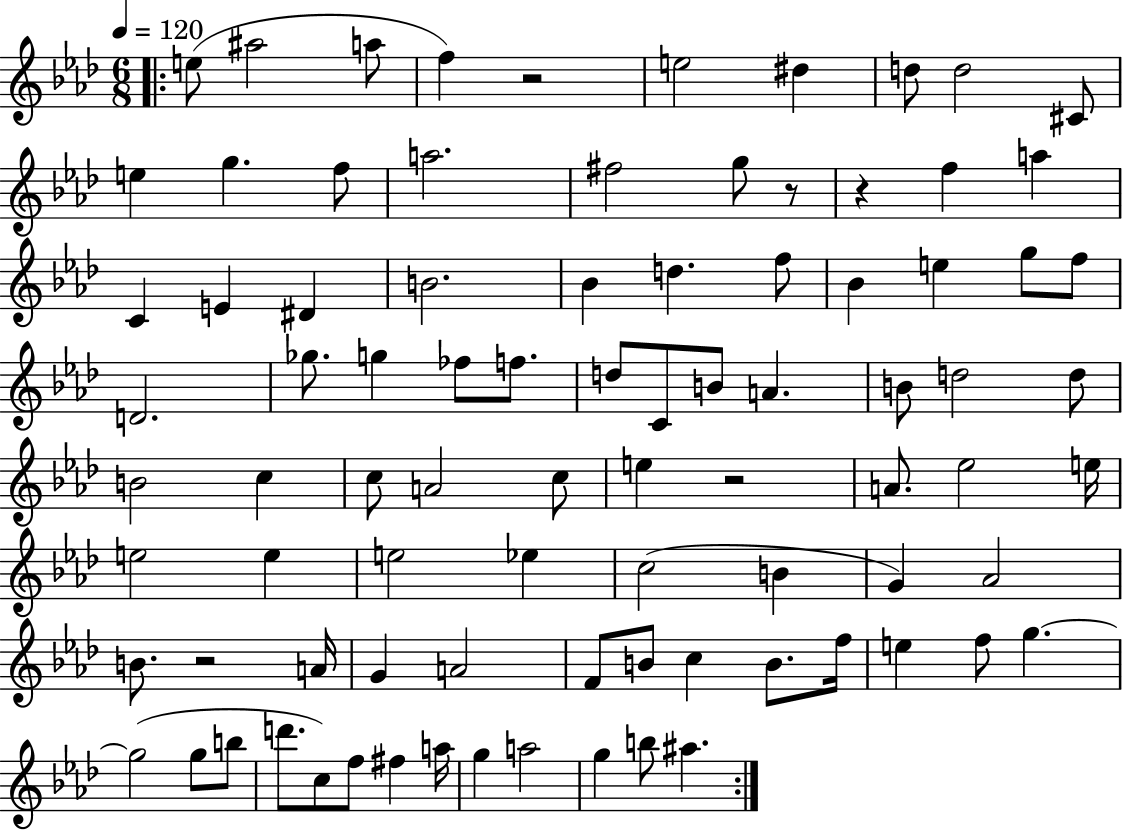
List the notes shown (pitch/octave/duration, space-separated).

E5/e A#5/h A5/e F5/q R/h E5/h D#5/q D5/e D5/h C#4/e E5/q G5/q. F5/e A5/h. F#5/h G5/e R/e R/q F5/q A5/q C4/q E4/q D#4/q B4/h. Bb4/q D5/q. F5/e Bb4/q E5/q G5/e F5/e D4/h. Gb5/e. G5/q Fb5/e F5/e. D5/e C4/e B4/e A4/q. B4/e D5/h D5/e B4/h C5/q C5/e A4/h C5/e E5/q R/h A4/e. Eb5/h E5/s E5/h E5/q E5/h Eb5/q C5/h B4/q G4/q Ab4/h B4/e. R/h A4/s G4/q A4/h F4/e B4/e C5/q B4/e. F5/s E5/q F5/e G5/q. G5/h G5/e B5/e D6/e. C5/e F5/e F#5/q A5/s G5/q A5/h G5/q B5/e A#5/q.